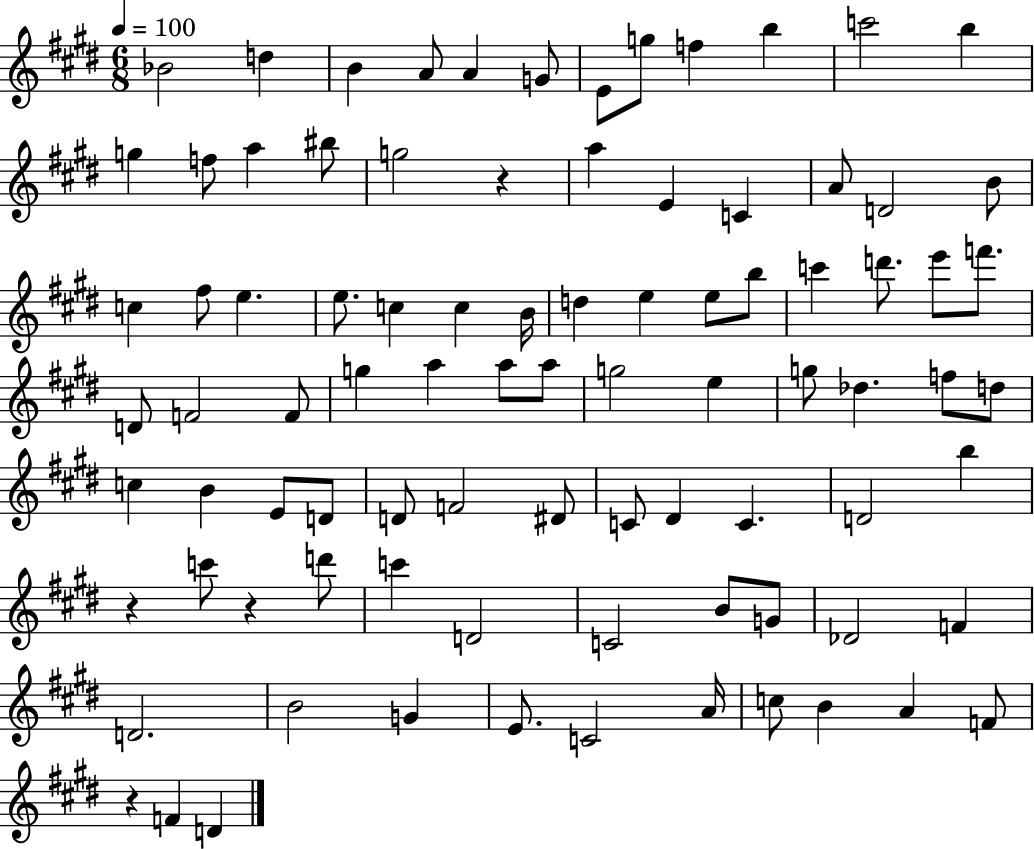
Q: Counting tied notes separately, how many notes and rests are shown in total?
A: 88